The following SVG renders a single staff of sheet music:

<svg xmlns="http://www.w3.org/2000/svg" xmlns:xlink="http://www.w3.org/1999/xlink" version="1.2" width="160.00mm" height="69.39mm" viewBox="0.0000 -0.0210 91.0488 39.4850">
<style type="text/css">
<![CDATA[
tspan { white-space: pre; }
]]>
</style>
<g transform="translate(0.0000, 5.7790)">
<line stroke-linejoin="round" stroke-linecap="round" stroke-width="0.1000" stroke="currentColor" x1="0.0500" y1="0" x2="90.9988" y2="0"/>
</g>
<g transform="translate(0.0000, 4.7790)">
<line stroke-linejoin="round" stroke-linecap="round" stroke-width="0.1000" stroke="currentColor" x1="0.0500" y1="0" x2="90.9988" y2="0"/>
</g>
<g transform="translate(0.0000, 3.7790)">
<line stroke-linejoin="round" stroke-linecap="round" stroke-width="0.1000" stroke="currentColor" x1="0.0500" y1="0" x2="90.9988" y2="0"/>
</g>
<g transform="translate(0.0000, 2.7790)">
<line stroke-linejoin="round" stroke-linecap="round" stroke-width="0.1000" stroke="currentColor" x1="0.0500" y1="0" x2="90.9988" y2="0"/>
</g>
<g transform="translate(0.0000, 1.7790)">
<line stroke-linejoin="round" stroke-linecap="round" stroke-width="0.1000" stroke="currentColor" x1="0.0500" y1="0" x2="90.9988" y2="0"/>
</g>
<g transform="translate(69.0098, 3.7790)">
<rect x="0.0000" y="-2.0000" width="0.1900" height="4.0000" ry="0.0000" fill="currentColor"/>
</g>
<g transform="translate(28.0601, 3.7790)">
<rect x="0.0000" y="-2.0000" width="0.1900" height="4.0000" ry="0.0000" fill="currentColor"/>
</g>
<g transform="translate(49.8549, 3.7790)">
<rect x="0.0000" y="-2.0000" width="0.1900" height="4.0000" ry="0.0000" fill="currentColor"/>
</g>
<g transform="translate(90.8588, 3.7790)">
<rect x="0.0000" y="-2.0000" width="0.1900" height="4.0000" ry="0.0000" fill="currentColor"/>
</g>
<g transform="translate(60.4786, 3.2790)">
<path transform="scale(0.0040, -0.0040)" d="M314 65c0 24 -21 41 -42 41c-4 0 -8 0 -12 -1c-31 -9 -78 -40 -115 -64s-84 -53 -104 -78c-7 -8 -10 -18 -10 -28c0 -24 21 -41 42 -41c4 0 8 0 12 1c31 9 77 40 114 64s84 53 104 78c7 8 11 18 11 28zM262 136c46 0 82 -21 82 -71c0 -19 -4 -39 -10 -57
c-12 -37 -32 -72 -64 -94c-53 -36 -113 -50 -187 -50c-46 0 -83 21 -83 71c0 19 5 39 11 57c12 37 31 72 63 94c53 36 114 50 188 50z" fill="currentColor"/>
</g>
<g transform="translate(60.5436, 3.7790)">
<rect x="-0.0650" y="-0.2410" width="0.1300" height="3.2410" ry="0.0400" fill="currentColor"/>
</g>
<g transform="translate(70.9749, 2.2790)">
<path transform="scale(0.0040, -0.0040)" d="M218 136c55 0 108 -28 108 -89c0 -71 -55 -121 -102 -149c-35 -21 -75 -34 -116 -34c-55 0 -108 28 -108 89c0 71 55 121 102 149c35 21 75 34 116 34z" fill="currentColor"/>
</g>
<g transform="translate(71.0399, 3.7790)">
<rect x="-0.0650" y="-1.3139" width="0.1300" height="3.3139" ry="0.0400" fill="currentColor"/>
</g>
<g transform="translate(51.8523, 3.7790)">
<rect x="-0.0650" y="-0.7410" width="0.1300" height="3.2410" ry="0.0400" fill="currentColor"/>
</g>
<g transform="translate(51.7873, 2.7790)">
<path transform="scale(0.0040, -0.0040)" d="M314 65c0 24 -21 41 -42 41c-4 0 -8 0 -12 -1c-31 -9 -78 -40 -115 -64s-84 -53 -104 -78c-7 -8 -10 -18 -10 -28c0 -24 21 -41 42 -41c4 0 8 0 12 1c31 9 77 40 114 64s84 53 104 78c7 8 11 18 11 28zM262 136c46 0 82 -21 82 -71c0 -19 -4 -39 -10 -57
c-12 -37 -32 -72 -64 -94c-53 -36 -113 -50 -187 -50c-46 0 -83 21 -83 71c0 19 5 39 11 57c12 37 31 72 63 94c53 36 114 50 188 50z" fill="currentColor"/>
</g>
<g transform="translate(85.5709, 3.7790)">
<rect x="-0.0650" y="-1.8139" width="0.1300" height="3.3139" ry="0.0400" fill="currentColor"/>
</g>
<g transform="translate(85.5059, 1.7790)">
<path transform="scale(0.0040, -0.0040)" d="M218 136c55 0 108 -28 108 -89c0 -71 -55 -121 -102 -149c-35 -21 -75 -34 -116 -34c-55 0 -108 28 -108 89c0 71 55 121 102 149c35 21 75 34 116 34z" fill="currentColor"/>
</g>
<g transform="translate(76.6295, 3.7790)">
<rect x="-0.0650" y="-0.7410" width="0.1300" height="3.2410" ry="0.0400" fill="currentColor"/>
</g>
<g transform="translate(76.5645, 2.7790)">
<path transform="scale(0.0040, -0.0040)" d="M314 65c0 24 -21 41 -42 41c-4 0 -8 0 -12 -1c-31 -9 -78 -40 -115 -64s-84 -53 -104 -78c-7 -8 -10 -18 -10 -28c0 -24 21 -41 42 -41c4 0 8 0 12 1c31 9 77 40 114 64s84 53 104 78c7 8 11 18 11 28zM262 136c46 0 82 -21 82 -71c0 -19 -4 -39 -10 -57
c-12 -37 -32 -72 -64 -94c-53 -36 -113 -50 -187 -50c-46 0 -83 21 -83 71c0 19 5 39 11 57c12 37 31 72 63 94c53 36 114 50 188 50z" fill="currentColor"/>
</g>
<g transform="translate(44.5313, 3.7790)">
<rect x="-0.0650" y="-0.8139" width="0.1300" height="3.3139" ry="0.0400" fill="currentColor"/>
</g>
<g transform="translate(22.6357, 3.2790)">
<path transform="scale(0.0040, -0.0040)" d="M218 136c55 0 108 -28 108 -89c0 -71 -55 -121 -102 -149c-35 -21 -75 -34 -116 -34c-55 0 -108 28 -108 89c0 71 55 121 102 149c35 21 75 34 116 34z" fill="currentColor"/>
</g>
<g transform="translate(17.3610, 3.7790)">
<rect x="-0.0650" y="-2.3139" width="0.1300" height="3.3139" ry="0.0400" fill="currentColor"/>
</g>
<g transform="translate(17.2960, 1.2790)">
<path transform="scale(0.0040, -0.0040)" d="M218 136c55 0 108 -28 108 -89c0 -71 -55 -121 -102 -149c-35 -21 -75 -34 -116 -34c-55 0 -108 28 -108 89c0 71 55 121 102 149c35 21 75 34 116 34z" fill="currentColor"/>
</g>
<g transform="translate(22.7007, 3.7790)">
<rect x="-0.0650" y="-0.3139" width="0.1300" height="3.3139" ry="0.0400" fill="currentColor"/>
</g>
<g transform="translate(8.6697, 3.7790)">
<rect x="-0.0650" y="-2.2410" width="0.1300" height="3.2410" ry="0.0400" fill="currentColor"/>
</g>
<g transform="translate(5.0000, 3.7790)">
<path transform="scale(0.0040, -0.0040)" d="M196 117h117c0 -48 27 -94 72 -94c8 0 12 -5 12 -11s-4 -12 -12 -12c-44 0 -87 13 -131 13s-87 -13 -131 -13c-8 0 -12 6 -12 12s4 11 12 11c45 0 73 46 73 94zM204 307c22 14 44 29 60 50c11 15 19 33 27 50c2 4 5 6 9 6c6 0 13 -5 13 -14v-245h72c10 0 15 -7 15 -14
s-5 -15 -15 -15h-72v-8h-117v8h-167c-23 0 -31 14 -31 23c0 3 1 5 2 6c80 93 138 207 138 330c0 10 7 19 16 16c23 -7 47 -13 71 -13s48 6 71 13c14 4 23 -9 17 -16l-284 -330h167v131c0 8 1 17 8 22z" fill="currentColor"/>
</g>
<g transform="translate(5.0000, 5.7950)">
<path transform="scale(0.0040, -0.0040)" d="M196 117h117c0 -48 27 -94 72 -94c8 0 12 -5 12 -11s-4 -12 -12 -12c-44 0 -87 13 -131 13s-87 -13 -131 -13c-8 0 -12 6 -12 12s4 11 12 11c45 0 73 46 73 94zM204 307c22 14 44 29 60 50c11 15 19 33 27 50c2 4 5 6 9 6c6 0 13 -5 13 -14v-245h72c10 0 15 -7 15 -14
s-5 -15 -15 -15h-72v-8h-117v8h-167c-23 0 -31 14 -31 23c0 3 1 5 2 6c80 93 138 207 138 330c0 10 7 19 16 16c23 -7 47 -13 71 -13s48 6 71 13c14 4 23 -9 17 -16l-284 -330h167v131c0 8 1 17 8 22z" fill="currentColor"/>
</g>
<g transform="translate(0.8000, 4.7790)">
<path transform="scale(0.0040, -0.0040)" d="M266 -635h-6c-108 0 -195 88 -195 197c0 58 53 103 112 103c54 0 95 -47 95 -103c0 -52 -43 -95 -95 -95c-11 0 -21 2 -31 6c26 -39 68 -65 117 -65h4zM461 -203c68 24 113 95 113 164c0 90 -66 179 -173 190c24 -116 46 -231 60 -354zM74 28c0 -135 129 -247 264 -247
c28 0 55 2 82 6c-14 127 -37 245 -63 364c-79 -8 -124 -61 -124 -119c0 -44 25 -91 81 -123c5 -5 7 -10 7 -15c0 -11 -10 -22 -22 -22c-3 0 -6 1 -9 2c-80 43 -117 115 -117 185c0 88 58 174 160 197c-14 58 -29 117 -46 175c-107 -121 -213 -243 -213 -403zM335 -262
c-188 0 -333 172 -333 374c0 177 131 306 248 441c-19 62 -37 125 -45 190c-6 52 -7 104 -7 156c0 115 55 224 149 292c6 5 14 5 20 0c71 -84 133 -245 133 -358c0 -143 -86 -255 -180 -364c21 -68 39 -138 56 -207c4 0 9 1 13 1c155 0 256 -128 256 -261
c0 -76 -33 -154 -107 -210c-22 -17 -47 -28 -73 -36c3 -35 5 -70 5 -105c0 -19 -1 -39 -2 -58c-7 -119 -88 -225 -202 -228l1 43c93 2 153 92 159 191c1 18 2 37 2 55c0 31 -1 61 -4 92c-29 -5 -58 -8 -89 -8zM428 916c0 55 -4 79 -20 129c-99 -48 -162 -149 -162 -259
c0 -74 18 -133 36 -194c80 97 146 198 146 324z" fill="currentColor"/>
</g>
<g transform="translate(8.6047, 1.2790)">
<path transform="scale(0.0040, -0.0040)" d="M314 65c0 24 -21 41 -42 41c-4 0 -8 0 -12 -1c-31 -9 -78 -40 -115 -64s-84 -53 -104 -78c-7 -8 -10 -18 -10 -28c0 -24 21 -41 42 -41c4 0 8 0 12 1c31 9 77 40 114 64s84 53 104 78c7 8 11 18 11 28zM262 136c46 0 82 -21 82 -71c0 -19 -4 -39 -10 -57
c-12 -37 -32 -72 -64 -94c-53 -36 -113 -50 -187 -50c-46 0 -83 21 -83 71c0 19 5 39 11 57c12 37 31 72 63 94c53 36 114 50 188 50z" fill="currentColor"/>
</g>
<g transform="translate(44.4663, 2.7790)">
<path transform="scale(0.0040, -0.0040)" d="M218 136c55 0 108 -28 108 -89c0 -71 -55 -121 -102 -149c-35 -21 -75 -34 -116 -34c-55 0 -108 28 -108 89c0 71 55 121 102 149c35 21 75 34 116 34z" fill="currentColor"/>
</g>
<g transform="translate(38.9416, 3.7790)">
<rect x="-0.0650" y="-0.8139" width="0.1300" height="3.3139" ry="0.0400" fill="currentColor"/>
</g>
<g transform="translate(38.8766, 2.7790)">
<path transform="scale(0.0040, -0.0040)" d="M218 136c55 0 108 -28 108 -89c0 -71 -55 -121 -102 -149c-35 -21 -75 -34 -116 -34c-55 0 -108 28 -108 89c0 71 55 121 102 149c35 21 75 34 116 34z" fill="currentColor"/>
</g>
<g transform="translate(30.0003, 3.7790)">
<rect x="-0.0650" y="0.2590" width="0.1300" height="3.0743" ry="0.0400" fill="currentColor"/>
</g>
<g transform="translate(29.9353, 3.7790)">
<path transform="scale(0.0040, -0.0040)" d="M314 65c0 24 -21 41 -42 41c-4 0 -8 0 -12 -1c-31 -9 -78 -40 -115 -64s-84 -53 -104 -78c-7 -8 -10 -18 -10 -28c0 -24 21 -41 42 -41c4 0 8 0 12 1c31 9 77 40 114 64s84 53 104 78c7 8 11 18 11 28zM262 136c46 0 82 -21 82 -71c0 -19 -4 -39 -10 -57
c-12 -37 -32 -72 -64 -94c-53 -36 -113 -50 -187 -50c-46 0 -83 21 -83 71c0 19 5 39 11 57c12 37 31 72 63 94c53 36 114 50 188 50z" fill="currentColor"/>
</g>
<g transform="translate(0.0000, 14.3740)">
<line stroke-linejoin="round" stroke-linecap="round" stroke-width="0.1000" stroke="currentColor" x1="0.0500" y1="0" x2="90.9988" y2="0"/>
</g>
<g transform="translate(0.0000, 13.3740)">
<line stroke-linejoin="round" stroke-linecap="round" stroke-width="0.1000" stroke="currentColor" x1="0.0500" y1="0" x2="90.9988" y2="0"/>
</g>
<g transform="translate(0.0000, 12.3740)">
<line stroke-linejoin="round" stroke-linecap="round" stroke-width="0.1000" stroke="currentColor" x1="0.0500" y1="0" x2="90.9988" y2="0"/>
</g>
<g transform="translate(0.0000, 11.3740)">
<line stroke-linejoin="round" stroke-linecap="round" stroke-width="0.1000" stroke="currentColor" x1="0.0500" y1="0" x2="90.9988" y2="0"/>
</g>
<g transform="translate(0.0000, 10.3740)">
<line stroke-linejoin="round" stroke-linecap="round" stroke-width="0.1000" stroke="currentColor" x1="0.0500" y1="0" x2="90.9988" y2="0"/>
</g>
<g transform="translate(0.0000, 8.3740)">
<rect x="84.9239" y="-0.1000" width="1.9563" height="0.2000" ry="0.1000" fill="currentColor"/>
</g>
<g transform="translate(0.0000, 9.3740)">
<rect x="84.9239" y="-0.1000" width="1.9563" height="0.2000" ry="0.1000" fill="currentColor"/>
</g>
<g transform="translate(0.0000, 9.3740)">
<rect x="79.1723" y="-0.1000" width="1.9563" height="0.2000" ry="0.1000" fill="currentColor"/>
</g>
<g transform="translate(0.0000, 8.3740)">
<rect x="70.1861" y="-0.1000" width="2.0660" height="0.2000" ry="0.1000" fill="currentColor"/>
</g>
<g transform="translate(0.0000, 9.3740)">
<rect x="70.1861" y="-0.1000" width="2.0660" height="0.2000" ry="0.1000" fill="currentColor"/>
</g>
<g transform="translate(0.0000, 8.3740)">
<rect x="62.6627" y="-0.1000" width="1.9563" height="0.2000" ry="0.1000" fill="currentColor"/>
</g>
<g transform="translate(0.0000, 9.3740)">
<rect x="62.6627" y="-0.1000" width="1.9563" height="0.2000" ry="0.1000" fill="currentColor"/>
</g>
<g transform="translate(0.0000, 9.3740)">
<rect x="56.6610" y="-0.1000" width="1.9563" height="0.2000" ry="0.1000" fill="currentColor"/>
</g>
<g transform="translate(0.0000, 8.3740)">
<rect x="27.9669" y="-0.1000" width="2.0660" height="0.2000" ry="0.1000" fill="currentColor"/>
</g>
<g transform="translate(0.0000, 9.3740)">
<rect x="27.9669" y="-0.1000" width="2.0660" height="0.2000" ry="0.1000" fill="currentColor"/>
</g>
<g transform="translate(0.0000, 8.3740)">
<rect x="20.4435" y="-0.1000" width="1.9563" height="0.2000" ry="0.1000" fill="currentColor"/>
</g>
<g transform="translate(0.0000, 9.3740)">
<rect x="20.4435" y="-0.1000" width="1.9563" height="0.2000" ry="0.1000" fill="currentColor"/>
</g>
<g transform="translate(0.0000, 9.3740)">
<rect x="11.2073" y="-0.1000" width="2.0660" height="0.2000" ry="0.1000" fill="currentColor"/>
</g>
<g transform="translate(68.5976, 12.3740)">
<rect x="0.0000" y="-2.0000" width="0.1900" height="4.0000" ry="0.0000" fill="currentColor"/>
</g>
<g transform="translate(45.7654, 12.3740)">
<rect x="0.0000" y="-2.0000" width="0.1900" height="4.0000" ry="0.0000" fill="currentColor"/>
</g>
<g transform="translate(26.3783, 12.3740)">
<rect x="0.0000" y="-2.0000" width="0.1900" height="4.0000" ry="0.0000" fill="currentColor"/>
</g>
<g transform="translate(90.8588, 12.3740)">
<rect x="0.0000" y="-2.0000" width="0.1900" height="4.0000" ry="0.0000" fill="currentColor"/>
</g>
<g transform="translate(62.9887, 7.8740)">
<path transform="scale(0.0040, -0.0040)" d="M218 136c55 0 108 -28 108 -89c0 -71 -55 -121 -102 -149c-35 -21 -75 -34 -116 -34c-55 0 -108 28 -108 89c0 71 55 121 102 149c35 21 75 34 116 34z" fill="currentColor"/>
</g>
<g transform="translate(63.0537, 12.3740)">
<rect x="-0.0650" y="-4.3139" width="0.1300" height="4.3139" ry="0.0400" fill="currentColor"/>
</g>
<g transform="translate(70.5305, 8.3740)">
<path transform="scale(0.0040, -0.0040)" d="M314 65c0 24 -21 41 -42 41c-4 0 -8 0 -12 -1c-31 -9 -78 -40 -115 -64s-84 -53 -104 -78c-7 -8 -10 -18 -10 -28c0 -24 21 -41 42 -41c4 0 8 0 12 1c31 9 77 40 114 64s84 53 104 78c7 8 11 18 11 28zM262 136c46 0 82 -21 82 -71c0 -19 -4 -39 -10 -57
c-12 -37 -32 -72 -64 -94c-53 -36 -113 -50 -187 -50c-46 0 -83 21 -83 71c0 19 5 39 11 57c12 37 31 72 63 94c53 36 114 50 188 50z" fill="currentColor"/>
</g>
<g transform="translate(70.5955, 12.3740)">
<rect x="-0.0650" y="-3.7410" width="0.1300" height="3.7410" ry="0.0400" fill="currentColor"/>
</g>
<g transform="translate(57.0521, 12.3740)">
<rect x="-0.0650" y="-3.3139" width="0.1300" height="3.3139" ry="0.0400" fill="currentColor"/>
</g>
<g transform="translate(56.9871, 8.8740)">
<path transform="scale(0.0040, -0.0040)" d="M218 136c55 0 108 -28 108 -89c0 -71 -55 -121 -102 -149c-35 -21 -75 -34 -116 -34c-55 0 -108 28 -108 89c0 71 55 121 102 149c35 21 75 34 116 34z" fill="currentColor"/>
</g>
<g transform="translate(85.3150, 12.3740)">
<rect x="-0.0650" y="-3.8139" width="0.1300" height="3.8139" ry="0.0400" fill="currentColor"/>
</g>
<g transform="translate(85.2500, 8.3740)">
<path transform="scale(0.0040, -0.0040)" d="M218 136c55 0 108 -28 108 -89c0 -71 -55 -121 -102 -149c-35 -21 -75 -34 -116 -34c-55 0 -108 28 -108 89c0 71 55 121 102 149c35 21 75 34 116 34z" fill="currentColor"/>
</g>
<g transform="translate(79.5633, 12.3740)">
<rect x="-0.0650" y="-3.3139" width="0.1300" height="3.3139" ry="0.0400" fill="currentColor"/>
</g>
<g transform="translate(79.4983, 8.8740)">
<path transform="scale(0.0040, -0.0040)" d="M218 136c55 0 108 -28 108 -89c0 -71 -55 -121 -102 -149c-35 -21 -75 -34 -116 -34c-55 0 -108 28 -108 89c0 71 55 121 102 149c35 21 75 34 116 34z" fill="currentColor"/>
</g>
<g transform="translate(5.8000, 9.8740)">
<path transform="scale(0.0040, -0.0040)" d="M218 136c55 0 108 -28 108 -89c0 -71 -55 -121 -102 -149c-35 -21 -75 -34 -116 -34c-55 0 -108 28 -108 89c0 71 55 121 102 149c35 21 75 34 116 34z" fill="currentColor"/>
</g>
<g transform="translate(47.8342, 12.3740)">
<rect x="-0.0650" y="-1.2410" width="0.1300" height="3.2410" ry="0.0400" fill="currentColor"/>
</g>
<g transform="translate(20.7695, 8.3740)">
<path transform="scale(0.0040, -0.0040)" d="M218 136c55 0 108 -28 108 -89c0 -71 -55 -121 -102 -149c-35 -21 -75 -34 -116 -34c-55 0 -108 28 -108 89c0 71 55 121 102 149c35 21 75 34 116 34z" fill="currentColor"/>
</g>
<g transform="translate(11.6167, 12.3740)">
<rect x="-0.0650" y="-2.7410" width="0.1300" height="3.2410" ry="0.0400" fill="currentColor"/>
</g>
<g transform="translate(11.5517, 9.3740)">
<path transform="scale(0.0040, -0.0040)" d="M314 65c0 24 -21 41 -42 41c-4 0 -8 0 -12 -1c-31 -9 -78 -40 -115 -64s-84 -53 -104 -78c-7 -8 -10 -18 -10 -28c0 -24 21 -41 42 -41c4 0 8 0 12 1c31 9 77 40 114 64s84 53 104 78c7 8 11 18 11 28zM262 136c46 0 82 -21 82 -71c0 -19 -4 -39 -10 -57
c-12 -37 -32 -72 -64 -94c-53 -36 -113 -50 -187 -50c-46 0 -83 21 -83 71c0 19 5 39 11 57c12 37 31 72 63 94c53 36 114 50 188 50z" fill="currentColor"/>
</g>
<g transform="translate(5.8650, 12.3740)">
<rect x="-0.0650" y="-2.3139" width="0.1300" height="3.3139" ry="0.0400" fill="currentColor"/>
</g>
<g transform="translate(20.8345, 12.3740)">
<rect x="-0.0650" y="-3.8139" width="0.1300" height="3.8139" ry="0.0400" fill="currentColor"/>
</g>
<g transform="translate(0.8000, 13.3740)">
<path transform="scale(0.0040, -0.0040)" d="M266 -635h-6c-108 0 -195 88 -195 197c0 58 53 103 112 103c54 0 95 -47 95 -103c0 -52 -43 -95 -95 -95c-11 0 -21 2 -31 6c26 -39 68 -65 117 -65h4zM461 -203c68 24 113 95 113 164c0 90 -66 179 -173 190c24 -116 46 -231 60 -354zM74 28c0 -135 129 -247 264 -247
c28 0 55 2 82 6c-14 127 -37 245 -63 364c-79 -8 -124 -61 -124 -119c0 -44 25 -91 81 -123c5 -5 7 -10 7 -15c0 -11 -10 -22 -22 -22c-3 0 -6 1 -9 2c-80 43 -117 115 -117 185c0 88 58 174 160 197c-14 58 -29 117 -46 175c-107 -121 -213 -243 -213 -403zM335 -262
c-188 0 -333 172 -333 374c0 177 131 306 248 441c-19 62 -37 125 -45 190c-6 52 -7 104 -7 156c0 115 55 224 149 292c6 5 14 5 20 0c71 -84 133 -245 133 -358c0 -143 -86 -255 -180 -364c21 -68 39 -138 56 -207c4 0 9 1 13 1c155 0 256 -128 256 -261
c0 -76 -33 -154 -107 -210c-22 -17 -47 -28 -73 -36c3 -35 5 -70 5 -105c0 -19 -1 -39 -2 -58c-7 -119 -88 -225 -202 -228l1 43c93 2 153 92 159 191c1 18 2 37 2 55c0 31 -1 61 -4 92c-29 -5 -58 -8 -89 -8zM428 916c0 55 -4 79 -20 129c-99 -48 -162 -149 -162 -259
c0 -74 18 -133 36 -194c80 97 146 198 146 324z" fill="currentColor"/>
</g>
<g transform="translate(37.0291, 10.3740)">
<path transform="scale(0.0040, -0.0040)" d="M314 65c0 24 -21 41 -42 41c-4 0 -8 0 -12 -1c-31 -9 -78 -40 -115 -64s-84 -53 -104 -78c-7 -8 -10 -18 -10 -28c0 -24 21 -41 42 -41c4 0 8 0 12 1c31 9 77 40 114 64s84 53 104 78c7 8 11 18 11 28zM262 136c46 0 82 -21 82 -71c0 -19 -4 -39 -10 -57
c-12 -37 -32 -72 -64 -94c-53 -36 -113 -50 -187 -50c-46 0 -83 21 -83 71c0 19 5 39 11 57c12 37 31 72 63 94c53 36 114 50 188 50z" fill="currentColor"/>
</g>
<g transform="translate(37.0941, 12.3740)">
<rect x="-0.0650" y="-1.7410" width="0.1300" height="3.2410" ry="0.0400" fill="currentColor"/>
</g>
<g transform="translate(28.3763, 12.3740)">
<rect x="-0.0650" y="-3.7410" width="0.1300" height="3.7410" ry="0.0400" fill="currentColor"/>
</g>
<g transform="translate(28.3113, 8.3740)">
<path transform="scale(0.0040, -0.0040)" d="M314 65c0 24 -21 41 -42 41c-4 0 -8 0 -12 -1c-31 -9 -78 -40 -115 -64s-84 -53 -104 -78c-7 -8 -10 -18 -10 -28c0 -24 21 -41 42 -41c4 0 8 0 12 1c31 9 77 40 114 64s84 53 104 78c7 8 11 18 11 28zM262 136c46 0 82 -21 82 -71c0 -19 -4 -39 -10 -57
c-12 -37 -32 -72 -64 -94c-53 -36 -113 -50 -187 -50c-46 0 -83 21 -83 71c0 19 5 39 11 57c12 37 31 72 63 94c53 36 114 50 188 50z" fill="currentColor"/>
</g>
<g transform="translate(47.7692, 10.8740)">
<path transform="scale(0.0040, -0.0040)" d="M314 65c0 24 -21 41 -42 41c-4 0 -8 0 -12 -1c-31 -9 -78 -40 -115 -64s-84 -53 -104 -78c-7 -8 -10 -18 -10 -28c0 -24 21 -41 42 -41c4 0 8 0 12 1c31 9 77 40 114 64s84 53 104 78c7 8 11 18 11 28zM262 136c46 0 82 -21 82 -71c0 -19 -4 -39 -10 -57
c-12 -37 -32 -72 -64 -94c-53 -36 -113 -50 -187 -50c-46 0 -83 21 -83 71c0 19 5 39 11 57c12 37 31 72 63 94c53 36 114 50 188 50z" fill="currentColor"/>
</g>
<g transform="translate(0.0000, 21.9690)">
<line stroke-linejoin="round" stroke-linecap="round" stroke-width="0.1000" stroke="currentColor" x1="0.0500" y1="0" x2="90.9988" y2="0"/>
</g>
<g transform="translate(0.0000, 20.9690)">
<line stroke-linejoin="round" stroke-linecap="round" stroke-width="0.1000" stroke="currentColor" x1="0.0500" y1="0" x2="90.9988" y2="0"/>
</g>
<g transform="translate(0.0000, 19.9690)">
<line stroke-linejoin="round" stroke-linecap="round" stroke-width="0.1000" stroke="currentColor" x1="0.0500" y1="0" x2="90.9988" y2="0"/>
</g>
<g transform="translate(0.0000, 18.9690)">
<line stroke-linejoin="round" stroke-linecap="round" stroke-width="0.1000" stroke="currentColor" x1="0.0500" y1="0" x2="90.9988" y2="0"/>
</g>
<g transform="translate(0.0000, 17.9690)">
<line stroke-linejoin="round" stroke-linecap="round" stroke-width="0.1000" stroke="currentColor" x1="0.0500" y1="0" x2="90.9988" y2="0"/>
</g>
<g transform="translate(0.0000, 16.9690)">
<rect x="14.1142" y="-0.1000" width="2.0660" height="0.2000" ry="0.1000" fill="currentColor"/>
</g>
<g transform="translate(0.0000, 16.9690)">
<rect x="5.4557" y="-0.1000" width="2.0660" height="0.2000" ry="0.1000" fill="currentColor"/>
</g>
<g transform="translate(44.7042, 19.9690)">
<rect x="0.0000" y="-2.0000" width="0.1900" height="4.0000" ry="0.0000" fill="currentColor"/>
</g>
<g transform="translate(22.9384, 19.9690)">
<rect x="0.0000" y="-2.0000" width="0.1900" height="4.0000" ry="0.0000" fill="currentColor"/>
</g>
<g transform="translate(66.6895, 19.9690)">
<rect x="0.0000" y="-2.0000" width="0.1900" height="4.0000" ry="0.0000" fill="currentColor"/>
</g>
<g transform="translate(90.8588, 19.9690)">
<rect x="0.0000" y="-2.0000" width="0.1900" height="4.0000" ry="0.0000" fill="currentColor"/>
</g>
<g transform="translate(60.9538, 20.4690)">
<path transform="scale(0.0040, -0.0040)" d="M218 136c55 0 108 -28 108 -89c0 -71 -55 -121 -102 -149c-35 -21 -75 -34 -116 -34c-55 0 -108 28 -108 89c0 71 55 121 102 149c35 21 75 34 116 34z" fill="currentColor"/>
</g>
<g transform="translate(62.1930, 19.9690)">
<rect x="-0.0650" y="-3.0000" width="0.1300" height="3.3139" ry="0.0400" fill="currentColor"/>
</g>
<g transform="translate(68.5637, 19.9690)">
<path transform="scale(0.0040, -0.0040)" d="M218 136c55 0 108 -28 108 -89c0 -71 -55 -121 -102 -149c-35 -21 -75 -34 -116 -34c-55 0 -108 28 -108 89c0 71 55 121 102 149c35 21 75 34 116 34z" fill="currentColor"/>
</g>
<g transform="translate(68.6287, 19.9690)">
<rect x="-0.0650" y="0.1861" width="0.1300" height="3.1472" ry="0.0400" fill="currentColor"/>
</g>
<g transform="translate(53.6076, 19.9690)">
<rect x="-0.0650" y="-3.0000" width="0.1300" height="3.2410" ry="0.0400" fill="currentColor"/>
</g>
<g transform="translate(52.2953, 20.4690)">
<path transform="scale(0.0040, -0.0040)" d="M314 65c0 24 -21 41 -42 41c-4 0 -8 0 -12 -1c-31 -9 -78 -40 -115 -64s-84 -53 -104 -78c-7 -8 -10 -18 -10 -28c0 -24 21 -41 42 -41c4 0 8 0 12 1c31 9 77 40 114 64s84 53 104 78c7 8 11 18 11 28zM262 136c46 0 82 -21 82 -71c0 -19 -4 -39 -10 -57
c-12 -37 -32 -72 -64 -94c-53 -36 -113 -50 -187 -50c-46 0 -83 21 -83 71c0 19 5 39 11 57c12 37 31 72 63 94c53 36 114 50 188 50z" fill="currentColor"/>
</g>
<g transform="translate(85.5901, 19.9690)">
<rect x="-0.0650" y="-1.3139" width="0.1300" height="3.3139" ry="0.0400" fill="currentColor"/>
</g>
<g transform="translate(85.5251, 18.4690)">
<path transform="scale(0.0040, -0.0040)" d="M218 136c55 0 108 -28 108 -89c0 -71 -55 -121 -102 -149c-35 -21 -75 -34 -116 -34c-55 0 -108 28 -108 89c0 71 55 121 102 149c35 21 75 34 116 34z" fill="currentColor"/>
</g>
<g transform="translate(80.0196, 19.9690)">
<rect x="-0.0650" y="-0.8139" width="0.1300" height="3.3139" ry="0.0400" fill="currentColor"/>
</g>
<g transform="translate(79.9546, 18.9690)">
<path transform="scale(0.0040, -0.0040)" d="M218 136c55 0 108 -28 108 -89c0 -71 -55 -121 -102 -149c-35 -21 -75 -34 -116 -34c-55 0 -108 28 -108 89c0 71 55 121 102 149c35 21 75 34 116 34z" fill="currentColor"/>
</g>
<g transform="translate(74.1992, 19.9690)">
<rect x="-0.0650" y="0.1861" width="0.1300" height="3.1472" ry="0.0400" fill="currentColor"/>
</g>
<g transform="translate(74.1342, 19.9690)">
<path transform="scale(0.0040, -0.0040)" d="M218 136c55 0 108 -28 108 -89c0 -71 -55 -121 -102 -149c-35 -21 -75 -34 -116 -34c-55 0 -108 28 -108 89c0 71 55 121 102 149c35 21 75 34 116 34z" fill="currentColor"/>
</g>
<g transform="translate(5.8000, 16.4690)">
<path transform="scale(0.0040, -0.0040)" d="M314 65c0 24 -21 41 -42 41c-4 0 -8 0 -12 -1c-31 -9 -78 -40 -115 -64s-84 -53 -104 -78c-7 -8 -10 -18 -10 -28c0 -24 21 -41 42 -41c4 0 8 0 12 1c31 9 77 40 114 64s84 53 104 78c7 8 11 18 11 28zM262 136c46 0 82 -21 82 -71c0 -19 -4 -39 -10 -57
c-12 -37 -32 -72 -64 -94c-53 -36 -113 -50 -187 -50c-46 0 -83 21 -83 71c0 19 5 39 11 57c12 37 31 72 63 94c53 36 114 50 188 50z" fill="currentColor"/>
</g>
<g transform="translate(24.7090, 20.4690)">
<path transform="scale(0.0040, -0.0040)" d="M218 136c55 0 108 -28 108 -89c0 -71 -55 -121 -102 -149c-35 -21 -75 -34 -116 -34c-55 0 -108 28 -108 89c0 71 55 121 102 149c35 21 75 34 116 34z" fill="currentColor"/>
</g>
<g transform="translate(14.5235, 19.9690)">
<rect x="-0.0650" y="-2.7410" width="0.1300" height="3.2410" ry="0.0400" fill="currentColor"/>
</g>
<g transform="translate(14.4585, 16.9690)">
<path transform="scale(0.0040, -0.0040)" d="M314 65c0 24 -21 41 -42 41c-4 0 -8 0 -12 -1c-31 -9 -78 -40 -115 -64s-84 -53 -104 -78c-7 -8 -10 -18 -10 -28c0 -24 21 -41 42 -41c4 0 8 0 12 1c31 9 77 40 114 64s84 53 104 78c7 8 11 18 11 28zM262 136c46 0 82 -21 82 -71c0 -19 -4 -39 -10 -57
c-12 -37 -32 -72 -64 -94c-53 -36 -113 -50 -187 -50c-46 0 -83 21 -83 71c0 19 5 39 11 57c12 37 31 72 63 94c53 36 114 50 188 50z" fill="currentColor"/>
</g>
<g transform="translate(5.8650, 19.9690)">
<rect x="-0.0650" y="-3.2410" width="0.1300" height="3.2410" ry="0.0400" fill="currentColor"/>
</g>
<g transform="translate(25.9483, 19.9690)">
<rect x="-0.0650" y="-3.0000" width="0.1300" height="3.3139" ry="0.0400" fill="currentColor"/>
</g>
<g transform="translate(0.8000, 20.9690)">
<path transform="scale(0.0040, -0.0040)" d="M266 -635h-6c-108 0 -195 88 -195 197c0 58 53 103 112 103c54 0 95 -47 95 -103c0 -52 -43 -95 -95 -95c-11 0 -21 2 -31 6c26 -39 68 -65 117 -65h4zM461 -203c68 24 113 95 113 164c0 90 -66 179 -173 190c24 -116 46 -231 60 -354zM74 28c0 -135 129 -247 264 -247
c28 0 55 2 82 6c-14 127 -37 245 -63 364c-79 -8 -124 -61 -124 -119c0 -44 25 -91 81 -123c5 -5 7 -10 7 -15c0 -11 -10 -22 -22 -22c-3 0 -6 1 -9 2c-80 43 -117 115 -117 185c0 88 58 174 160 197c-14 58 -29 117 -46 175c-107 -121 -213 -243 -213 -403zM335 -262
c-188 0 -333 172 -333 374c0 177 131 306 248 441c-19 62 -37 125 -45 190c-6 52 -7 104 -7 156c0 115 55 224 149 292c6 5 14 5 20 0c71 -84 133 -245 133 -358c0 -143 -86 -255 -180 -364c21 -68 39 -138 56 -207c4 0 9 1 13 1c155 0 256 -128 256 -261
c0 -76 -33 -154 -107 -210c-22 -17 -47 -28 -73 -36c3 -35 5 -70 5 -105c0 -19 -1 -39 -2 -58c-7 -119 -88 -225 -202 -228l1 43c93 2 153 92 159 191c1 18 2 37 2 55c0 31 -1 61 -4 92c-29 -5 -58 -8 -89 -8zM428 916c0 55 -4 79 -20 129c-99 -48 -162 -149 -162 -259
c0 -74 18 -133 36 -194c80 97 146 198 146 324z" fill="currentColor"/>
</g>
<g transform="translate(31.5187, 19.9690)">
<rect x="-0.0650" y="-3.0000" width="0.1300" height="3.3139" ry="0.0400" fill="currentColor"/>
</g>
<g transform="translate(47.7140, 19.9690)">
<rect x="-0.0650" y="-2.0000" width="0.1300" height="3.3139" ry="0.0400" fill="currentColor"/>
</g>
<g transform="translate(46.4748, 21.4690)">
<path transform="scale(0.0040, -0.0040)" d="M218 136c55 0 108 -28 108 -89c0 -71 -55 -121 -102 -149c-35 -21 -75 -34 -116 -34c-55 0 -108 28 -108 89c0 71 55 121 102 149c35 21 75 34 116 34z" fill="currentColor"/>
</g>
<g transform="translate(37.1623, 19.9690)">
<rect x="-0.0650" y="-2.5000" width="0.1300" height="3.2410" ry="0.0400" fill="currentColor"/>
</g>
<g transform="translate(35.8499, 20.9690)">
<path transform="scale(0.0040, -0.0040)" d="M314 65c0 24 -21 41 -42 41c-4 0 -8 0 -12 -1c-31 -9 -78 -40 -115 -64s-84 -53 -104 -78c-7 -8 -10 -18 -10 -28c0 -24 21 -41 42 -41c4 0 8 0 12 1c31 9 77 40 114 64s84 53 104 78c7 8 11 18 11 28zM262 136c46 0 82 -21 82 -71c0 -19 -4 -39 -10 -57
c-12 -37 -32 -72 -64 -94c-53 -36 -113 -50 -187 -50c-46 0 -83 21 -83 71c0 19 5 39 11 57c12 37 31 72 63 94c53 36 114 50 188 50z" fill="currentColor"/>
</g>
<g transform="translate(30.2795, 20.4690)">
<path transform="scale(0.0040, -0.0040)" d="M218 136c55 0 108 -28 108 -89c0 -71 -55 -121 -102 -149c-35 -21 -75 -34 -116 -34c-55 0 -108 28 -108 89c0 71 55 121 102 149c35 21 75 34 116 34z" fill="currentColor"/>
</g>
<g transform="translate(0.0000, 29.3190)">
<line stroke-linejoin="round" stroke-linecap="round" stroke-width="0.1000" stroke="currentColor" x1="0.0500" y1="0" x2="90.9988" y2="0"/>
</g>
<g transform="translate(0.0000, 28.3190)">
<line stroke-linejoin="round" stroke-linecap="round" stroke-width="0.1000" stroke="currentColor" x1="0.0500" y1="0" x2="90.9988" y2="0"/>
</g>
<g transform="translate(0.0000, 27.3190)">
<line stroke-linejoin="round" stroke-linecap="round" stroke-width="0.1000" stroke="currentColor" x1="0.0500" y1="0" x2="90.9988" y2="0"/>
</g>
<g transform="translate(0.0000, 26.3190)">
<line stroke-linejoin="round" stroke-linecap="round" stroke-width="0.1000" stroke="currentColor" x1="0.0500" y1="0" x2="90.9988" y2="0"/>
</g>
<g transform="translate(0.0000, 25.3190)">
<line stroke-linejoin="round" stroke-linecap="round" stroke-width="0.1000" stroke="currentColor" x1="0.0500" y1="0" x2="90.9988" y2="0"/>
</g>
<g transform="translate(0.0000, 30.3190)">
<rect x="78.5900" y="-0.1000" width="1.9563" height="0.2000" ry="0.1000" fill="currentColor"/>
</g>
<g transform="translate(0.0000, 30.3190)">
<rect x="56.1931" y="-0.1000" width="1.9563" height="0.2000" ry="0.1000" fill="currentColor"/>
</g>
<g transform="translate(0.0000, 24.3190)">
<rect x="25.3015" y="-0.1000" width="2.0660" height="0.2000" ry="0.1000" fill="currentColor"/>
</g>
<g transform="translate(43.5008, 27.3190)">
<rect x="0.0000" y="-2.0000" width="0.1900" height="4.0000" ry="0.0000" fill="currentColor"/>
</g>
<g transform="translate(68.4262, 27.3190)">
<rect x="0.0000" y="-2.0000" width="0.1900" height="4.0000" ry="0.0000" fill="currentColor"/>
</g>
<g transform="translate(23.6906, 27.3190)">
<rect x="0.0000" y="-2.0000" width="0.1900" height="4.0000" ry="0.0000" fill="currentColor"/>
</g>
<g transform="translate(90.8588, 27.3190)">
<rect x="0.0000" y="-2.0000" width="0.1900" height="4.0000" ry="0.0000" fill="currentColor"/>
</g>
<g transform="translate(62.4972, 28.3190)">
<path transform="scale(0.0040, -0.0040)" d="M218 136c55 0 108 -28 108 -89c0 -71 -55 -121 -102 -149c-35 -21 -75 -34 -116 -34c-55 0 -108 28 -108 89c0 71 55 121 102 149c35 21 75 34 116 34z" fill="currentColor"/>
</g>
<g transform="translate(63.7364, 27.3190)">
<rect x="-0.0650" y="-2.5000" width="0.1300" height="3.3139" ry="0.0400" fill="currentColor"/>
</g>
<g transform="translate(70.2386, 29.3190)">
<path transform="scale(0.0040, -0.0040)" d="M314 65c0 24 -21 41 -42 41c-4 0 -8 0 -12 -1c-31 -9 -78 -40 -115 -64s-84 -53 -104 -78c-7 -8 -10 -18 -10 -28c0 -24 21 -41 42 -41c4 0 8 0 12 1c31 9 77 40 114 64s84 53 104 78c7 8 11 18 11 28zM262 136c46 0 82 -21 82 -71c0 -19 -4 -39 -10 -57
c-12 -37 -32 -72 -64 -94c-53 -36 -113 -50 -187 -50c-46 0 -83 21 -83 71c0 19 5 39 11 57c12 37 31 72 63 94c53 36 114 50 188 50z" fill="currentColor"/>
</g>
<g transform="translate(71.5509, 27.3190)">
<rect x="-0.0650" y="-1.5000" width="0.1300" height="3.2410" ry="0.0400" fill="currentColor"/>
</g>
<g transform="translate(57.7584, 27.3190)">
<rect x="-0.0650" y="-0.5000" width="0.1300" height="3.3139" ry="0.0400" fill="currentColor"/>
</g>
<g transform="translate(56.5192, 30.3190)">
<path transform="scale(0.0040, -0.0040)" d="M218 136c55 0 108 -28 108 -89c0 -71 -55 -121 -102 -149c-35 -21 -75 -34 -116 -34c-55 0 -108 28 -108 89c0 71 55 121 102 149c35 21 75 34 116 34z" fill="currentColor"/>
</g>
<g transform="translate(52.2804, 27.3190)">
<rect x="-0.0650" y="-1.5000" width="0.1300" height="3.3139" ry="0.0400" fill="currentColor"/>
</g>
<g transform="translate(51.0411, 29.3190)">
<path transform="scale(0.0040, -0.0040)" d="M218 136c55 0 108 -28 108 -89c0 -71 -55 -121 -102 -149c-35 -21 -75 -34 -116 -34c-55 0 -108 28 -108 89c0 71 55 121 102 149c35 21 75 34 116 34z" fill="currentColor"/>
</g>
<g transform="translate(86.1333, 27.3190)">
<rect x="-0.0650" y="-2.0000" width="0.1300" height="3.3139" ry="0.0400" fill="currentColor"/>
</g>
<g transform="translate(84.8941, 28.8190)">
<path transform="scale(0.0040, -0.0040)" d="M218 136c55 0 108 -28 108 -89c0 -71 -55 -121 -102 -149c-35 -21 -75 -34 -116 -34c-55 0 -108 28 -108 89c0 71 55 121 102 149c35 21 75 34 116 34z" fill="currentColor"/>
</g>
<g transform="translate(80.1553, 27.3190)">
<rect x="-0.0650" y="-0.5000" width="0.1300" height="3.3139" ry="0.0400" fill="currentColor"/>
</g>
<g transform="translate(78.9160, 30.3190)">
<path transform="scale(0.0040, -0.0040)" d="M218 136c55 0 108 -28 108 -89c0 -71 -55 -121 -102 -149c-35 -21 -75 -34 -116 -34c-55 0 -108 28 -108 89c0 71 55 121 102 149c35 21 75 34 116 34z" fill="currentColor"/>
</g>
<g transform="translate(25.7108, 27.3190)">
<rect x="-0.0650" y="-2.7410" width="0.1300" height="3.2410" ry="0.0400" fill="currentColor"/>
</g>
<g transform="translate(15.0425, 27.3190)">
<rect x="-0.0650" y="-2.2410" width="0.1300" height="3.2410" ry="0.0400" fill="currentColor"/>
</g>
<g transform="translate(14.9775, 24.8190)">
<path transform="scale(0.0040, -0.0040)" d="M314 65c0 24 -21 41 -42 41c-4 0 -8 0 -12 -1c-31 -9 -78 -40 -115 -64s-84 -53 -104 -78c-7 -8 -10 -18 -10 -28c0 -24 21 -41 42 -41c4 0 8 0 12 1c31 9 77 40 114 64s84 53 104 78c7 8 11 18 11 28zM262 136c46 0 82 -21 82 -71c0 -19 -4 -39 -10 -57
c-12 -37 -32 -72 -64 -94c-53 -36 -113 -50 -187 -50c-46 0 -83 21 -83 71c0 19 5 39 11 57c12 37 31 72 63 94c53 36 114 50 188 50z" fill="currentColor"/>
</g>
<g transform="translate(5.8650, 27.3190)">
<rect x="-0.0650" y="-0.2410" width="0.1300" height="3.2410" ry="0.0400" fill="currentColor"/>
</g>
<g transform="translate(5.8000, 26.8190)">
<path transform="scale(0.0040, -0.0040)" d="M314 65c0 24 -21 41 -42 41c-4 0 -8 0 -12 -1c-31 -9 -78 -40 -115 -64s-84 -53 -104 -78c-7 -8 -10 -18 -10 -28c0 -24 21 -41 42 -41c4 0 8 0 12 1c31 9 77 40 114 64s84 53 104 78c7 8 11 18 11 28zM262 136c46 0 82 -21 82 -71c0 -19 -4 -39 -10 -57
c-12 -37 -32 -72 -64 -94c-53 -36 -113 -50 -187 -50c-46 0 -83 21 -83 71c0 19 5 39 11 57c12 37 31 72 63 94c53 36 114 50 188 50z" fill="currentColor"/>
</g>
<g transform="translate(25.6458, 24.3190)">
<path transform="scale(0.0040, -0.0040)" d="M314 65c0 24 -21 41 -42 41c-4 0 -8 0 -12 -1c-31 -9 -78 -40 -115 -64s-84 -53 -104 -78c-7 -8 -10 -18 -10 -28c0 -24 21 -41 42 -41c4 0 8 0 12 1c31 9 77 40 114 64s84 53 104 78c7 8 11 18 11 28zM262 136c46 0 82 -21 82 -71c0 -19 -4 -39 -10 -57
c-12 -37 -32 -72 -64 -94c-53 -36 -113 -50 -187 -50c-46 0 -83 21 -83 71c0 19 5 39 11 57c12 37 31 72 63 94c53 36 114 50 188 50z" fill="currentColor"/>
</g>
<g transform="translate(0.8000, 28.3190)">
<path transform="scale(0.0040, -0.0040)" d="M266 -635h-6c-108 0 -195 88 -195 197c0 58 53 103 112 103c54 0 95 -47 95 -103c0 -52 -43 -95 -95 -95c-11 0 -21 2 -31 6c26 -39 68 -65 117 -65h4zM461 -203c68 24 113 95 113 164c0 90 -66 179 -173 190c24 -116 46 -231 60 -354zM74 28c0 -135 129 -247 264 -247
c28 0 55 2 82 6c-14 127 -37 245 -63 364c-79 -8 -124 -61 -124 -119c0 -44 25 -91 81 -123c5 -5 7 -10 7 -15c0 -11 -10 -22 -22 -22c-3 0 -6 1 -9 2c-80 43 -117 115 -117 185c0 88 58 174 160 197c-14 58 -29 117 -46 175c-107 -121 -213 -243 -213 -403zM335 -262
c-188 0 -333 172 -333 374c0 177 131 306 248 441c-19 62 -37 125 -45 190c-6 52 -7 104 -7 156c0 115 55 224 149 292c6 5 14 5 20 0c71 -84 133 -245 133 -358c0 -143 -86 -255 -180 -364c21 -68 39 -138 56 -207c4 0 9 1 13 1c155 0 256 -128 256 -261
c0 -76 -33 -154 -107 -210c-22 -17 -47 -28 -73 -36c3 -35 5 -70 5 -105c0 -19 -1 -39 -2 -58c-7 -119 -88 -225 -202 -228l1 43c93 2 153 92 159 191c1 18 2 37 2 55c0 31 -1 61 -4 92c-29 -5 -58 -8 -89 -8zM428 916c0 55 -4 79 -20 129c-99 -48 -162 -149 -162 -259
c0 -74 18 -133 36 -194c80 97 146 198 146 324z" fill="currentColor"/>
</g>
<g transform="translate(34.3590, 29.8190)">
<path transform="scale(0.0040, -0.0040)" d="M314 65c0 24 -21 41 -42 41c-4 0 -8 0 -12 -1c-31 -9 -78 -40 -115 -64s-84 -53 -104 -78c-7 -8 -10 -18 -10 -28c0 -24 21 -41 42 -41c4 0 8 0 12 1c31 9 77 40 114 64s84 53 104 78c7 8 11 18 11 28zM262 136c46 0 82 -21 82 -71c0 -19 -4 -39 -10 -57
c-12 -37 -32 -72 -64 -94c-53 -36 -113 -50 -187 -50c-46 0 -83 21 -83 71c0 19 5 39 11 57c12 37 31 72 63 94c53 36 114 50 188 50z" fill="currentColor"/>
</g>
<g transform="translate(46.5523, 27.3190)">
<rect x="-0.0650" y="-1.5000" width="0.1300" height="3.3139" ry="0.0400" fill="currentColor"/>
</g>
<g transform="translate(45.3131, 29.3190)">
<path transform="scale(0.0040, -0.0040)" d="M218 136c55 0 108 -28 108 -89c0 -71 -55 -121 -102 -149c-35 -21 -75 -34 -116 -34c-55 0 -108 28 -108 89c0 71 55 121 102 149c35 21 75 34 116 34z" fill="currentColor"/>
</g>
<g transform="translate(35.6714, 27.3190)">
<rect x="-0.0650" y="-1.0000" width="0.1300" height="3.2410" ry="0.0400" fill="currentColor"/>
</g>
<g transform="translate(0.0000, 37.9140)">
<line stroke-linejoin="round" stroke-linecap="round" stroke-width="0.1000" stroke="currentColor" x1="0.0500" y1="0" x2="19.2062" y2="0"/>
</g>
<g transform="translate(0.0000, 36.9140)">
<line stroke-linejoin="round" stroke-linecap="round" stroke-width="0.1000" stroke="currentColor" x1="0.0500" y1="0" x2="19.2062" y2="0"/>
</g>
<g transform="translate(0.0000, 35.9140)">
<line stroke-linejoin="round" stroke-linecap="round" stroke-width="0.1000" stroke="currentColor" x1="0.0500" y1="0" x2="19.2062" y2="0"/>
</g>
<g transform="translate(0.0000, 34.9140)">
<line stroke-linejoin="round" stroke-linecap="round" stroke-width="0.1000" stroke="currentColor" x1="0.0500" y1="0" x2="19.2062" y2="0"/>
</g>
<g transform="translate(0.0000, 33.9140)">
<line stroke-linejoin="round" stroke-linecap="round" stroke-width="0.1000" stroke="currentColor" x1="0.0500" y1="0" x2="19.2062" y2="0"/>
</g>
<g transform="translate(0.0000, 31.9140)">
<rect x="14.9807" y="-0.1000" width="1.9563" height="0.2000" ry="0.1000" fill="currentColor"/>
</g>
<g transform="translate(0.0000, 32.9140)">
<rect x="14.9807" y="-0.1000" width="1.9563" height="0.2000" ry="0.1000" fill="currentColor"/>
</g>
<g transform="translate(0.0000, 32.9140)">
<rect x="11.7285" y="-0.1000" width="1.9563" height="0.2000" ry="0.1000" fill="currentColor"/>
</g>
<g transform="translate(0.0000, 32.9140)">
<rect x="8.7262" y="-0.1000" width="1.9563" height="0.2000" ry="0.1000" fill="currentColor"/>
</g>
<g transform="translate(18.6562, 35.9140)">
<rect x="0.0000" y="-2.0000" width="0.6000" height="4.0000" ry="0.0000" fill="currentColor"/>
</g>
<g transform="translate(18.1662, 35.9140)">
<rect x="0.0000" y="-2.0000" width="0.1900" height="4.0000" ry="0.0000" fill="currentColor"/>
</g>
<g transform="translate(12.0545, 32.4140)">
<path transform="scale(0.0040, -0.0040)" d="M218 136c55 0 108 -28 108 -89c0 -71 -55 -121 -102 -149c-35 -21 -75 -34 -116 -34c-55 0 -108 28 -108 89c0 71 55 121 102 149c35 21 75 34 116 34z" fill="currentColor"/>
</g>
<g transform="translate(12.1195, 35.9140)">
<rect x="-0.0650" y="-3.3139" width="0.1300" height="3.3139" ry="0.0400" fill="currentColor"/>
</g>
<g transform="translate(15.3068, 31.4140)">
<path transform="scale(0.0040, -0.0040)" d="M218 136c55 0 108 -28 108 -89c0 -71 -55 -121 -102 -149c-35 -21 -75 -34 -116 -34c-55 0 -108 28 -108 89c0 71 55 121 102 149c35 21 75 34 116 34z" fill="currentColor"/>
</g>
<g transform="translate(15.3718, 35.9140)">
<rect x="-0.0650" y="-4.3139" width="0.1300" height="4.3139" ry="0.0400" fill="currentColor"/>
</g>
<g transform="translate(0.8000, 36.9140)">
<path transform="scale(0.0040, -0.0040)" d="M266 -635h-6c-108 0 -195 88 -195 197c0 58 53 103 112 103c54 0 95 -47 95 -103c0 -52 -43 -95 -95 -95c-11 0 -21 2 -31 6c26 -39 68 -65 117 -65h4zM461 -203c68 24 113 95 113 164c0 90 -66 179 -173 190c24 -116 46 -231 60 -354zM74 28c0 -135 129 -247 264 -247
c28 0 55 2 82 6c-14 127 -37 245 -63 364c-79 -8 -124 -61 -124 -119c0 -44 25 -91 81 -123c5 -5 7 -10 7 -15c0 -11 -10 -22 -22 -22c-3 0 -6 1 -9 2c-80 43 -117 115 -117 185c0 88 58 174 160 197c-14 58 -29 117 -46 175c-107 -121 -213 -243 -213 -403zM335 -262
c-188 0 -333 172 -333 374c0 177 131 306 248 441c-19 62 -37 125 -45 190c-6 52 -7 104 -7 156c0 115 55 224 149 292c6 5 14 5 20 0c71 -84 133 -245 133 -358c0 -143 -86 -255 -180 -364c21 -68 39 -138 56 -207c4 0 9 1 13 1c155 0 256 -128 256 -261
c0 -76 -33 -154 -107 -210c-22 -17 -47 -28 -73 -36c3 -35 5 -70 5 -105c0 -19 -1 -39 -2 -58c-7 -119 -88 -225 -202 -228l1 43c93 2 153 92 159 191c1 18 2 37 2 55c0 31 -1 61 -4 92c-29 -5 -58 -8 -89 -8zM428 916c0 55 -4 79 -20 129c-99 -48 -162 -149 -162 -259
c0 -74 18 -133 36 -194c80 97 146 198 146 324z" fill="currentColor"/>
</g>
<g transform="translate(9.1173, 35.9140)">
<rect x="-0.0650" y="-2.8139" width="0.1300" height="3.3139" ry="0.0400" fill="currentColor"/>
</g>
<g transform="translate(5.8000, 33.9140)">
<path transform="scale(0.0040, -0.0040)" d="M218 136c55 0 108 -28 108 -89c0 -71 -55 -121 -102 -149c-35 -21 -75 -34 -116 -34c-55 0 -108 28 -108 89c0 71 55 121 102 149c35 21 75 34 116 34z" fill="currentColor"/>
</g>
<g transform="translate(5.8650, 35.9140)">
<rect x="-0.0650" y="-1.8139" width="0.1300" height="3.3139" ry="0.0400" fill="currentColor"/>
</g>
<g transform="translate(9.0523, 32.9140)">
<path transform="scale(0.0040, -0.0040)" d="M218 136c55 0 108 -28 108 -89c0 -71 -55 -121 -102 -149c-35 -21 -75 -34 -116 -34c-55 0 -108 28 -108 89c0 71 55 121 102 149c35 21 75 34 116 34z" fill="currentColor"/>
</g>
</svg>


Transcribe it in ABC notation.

X:1
T:
M:4/4
L:1/8
K:C
g4 g2 c2 | B4 d2 d2 | d4 c4 | e2 d4 f2 |
g2 a4 c'2 | c'4 f4 | e4 b2 d'2 | c'4 b2 c'2 |
b4 a4 | A2 A2 G4 | F2 A4 A2 | B2 B2 d2 e2 |
c4 g4 | a4 D4 | E2 E2 C2 G2 | E4 C2 F2 |
f2 a2 b2 d'2 |]